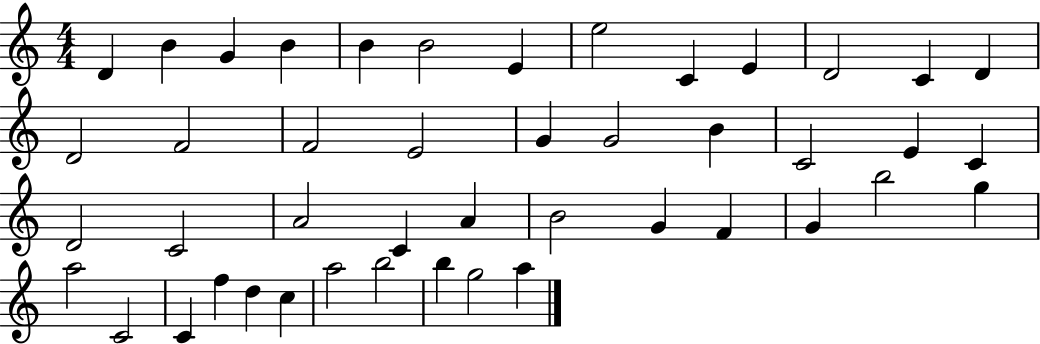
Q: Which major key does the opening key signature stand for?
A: C major